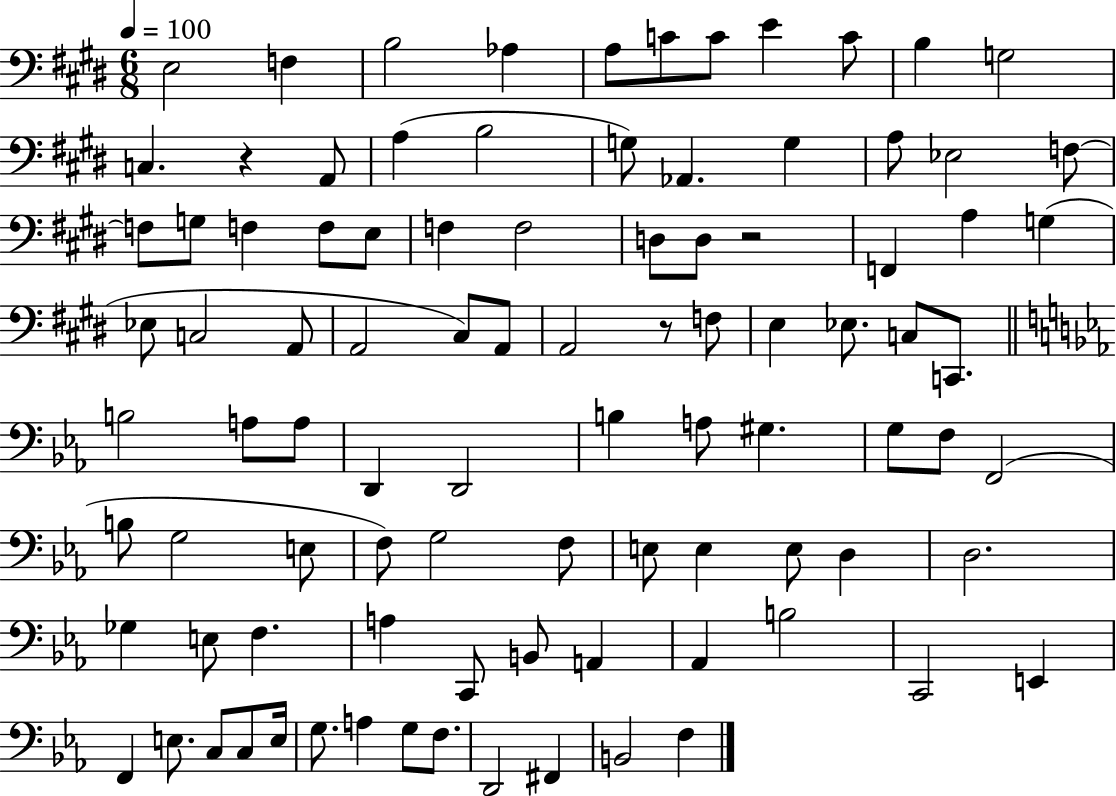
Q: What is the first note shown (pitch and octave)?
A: E3